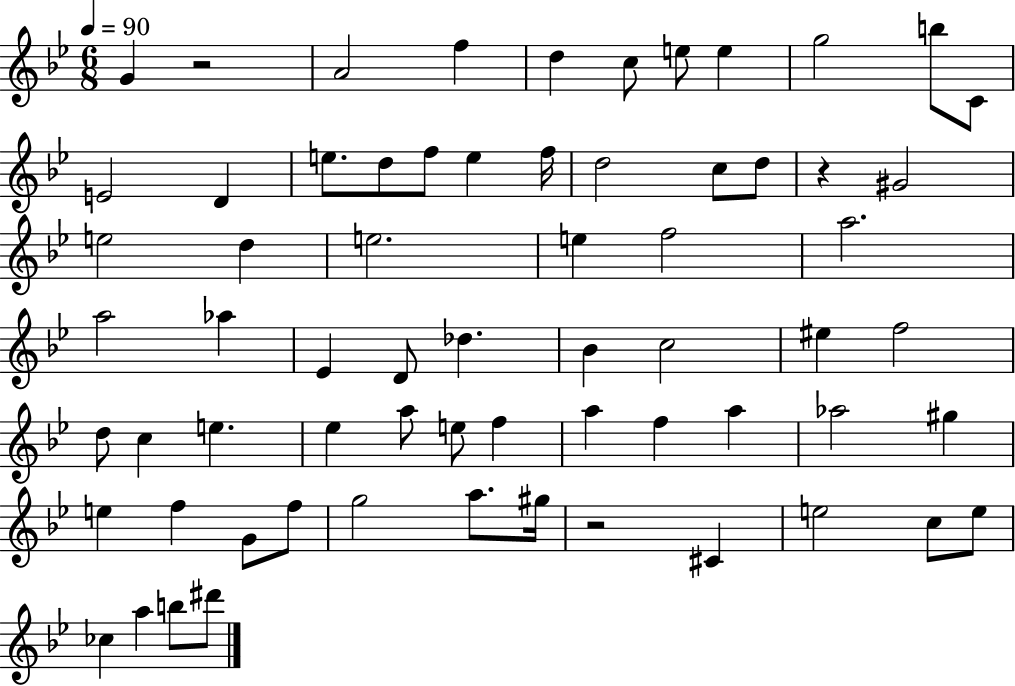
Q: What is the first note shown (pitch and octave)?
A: G4